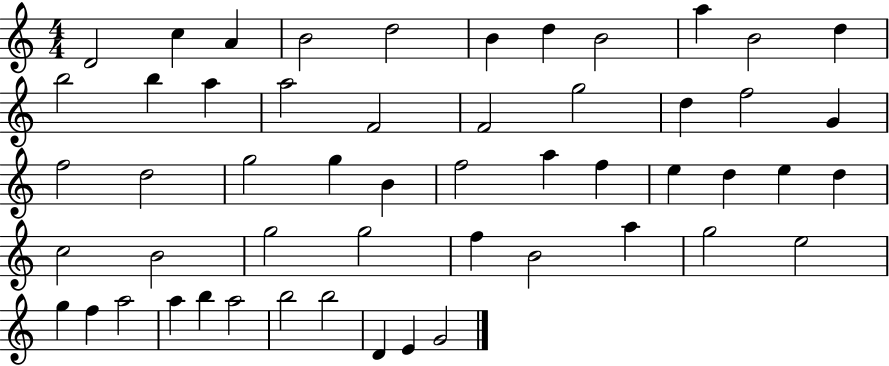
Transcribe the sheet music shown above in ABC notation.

X:1
T:
M:4/4
L:1/8
K:C
D4 c2 A2 | B4 d4 | B2 d2 B4 | a2 B4 d2 |
b4 b2 a2 | a4 F4 | F4 g4 | d2 f4 G2 |
f4 d4 | g4 g2 B2 | f4 a2 f2 | e2 d2 e2 d2 |
c4 B4 | g4 g4 | f2 B4 a2 | g4 e4 |
g2 f2 a4 | a2 b2 a4 | b4 b4 | D2 E2 G4 |]